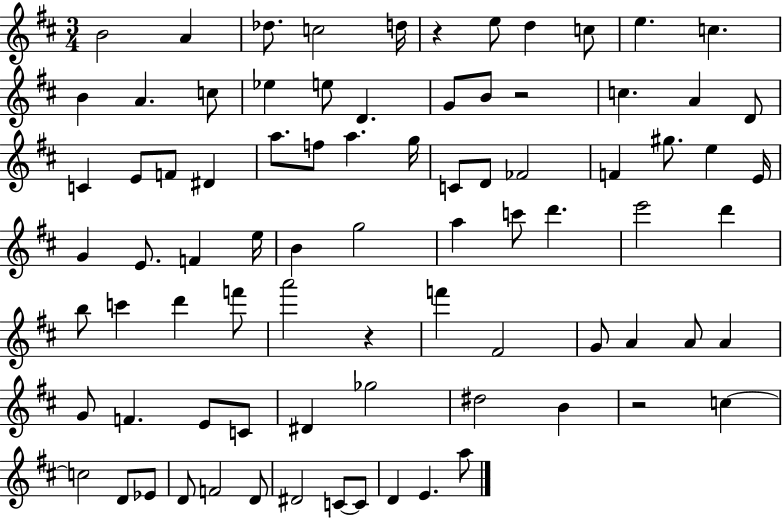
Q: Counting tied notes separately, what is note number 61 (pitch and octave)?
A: E4